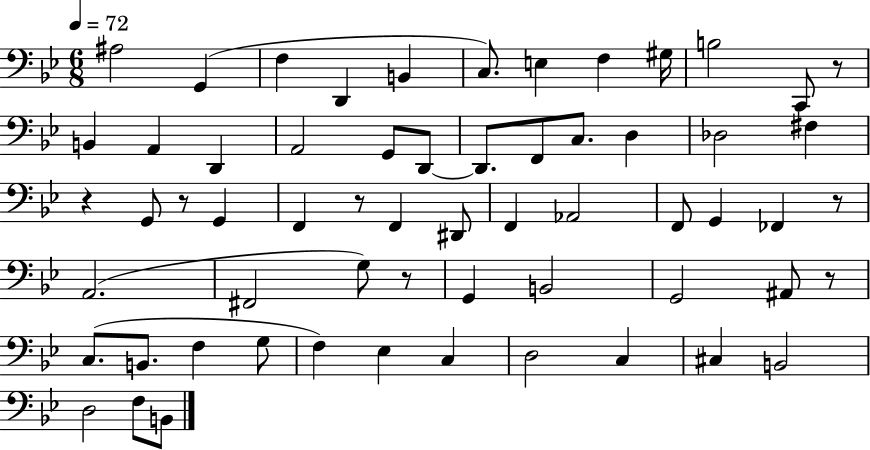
A#3/h G2/q F3/q D2/q B2/q C3/e. E3/q F3/q G#3/s B3/h C2/e R/e B2/q A2/q D2/q A2/h G2/e D2/e D2/e. F2/e C3/e. D3/q Db3/h F#3/q R/q G2/e R/e G2/q F2/q R/e F2/q D#2/e F2/q Ab2/h F2/e G2/q Fb2/q R/e A2/h. F#2/h G3/e R/e G2/q B2/h G2/h A#2/e R/e C3/e. B2/e. F3/q G3/e F3/q Eb3/q C3/q D3/h C3/q C#3/q B2/h D3/h F3/e B2/e